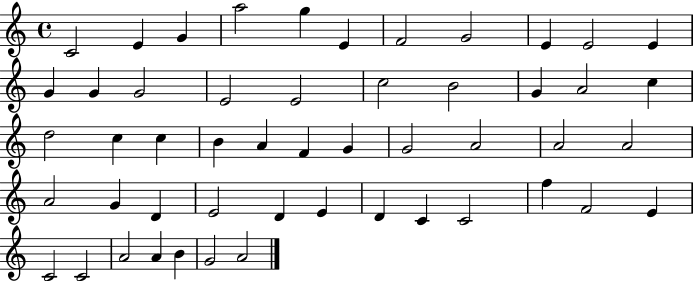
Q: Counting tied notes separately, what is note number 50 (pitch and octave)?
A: G4